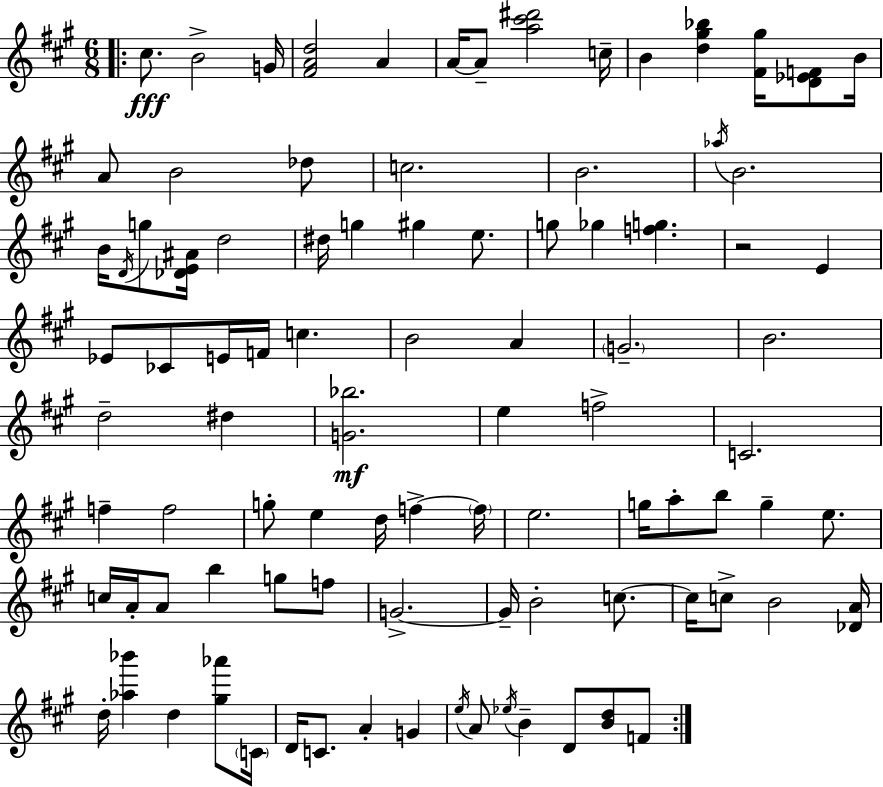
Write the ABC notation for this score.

X:1
T:
M:6/8
L:1/8
K:A
|: !fff!c3/2 !accent!B4 =G/2 | [FAd]4 A2 | A/2- !tenuto!A [ac'^d']4 !tenuto!=c/2 | B2 [dg_b]2 [Fg]/2 [D_E=F] =B/2 |
A B4 _d | =c6 | B6 | {/_a/2} B6 |
B/2 {/D/2} =g [_DE^A]/2 =d4 | ^d/2 =g2 ^g2 e3/2 | =g _g2 [=f=g]3 | z4 E2 |
_E _C =E/2 =F/2 =c3 | B4 A2 | !tenuto!=G6 | B6 |
!tenuto!d4 ^d2 | !mf![=G_b]6 | e2 !accent!=f4 | =C6 |
!tenuto!=f2 =f4 | .=g e2 d/2 !accent!=f2- =f/2 | e6 | =g/2 .a b !tenuto!=g2 e3/2 |
=c/2 .A/2 A b2 =g =f | !accent!=G6- | !tenuto!=G/2 .B4 =c3/2- | =c/2 !accent!=c B4 [_DA]/2 |
.d/2 [_a_b']2 d2 [g_a'] =C/2 | D/2 =C3/2 .A2 =G2 | {/e/2} A {/_e/2} !tenuto!B2 D [Bd] =F :|